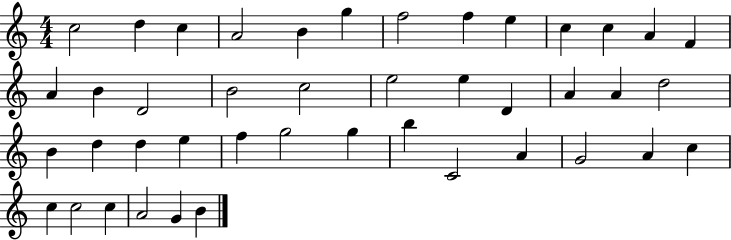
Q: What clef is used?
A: treble